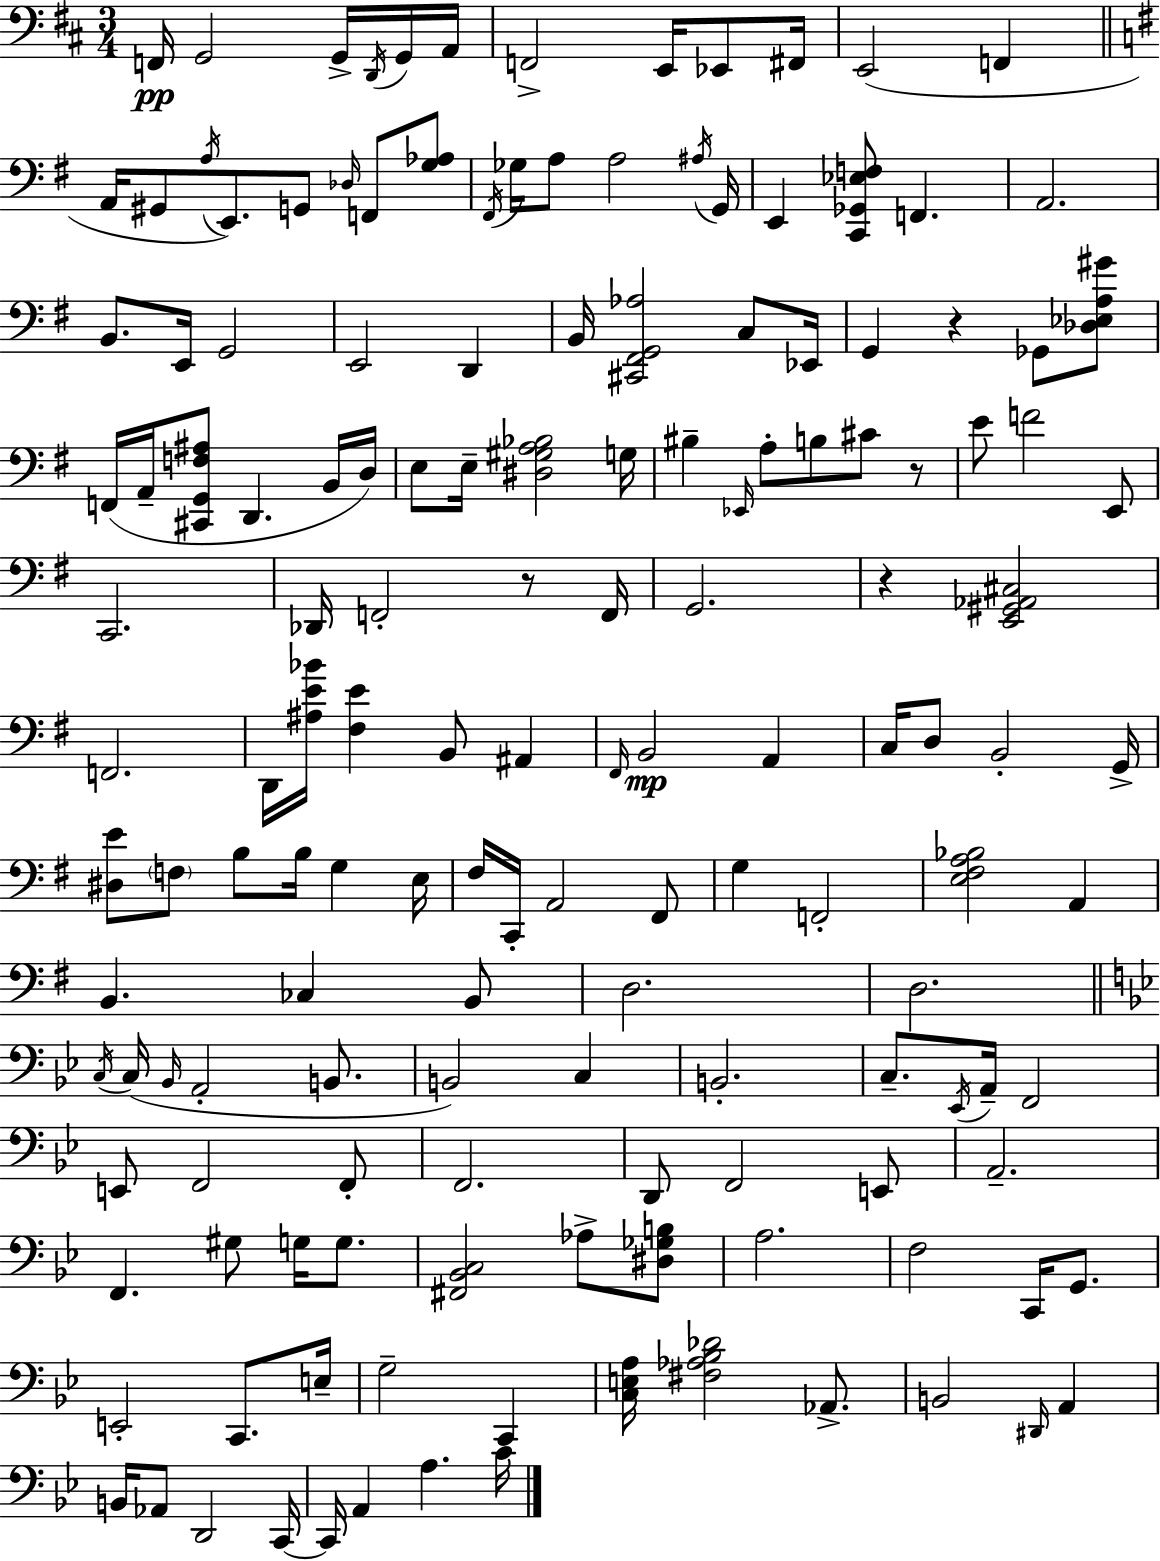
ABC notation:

X:1
T:
M:3/4
L:1/8
K:D clef=bass
!pp!=F,,/2 G,,4 !accent!G,,/2 {/D,,/2} G,,/2 A,,/2 | !accent!=F,,4 E,,/2 _E,, ^F,,/2 | (E,,4 =F,,2 ||
K:Em clef=bass
A,,/2 ^G,, {/A,/2} E,,3/2) =G,, {_D,/2} =F,, [=G,_A,] | {/F,,/2} _G,/2 A, A,4 {/^A,/2} =G,,/2 | E,,2 [C,,_G,,_E,=F,] =F,,3 | A,,6 |
B,,3/2 E,,/2 G,,4 | E,,4 D,,2 | B,,/2 [^C,,F,,G,,_A,]4 =C, _E,,/2 | G,,2 z2 _G,, [_D,_E,A,^G] |
(=F,,/2 !tenuto!A,,/2 [^C,,G,,=F,^A,] D,,3 B,,/2 D,/2) | E, !tenuto!E,/2 [^D,^G,A,_B,]4 =G,/2 | !tenuto!^B,2 {_E,,/2} .A, =B, ^C z | E =F4 E,, |
C,,6 | _D,,/2 .=F,,4 z =F,,/2 | G,,6 | z2 [E,,^G,,_A,,^C,]4 |
=F,,6 | D,,/2 [^A,E_B]/2 [F,E]2 =B,, ^A,,2 | {F,,/2} !mp!B,,4 A,,2 | C,/2 D, .B,,4 !accent!G,,/2 |
[^D,E] =F, B, B,/2 G,2 E,/2 | F,/2 .C,,/2 A,,4 F,, | G,2 .=F,,4 | [E,F,A,_B,]4 A,,2 |
B,,3 _C,2 B,, | D,6 | D,6 ||
K:Bb clef=bass
{/C,/2} (C,/2 {B,,/2} .A,,4 =B,,3/2 | =B,,4) C,2 | .=B,,6 | !tenuto!C,3/2 {/E,,/2} !tenuto!A,,/2 F,,4 |
=E,, F,,4 .F,, | F,,6 | D,, F,,4 =E,, | !tenuto!A,,6 |
F,,3 ^G, =G,/2 =G,3/2 | [^F,,B,,C,]4 !accent!_A, [^D,_G,=B,] | A,6 | F,4 C,,/2 G,,3/2 |
.=E,,4 C,,3/2 !tenuto!=E,/2 | !tenuto!G,4 C,,2 | [C,=E,A,]/2 [^F,_A,B,_D]4 !accent!_A,,3/2 | =B,,4 {^D,,/2} A,,2 |
=B,,/2 _A,, D,,4 C,,/2- | C,,/2 A,,2 A,3 C/2 |]